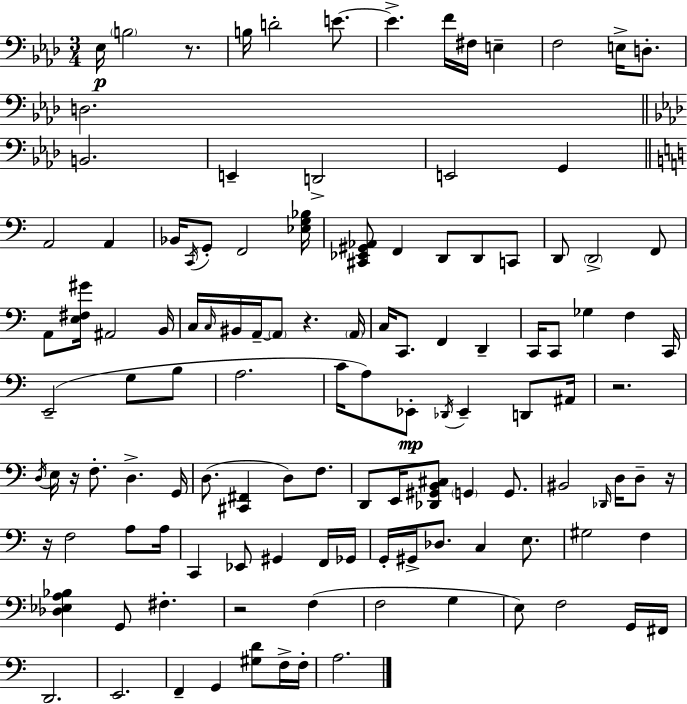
X:1
T:
M:3/4
L:1/8
K:Fm clef=bass
!p!E,/2 =B,4 z3/2 | =B,/2 .=D4 =E3/2- | !accent!=E3 F/2 ^F,/2 !tenuto!=E,2 | F,4 !accent!=E,/2 .=D,3/2 |
=D,6 ||
K:Ab clef=bass
=B,,6 | !tenuto!=E,,2 !accent!=D,,4 | =E,,4 G,,2 ||
K:Am clef=bass
A,,4 A,,2 | _B,,/2 {/C,,/2} .G,, F,,4 [_E,G,_B,]/2 | [^C,,_E,,^G,,_A,,] F,,2 D,, D,, =C,, | D,, !accent!D,,4 F,, |
A,, [E,^F,^G]/2 ^A,,4 B,,/2 | C,/2 {C,/2} ^B,,/2 !tenuto!A,,/2- A,, z3 A,,/2 | C,/2 C,,3/2 F,,2 !tenuto!D,,2 | C,,/2 C,, _G,2 F,2 C,,/2 |
(!tenuto!E,,4 G, B, | A,6 | C/2 A,) !mp!._E,, {/_D,,/2} !tenuto!_E,,2 =D,, ^A,,/2 | z6 |
{/D,/2} E,/2 z/2 .F,3/2 !accent!D,3 G,,/2 | (D,3/2 [^C,,^F,,]2 D,) =F,3/2 | D,, E,,/2 [_D,,^G,,B,,^C,] =G,,2 =G,,3/2 | ^B,,4 {_D,,/2} =D,/2 !tenuto!=D, z/2 |
z/2 F,4 A, A,/2 | C,,2 _E,, ^G,,2 F,,/2 _G,,/2 | .G,,/2 !accent!^G,,/2 _D,3/2 C,2 E,3/2 | ^G,4 F,2 |
[_D,_E,A,_B,]2 G,, .^F,3 | z4 (F,2 | F,4 G,2 | E,) F,4 G,,/2 ^F,,/2 |
D,,6 | E,,6 | !tenuto!F,,2 G,,2 [^G,D] !accent!F,/2 .F,/2 | A,6 |]